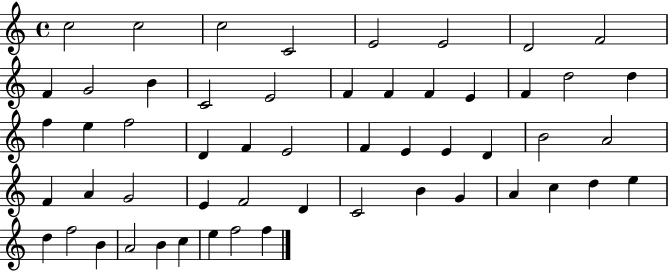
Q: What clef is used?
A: treble